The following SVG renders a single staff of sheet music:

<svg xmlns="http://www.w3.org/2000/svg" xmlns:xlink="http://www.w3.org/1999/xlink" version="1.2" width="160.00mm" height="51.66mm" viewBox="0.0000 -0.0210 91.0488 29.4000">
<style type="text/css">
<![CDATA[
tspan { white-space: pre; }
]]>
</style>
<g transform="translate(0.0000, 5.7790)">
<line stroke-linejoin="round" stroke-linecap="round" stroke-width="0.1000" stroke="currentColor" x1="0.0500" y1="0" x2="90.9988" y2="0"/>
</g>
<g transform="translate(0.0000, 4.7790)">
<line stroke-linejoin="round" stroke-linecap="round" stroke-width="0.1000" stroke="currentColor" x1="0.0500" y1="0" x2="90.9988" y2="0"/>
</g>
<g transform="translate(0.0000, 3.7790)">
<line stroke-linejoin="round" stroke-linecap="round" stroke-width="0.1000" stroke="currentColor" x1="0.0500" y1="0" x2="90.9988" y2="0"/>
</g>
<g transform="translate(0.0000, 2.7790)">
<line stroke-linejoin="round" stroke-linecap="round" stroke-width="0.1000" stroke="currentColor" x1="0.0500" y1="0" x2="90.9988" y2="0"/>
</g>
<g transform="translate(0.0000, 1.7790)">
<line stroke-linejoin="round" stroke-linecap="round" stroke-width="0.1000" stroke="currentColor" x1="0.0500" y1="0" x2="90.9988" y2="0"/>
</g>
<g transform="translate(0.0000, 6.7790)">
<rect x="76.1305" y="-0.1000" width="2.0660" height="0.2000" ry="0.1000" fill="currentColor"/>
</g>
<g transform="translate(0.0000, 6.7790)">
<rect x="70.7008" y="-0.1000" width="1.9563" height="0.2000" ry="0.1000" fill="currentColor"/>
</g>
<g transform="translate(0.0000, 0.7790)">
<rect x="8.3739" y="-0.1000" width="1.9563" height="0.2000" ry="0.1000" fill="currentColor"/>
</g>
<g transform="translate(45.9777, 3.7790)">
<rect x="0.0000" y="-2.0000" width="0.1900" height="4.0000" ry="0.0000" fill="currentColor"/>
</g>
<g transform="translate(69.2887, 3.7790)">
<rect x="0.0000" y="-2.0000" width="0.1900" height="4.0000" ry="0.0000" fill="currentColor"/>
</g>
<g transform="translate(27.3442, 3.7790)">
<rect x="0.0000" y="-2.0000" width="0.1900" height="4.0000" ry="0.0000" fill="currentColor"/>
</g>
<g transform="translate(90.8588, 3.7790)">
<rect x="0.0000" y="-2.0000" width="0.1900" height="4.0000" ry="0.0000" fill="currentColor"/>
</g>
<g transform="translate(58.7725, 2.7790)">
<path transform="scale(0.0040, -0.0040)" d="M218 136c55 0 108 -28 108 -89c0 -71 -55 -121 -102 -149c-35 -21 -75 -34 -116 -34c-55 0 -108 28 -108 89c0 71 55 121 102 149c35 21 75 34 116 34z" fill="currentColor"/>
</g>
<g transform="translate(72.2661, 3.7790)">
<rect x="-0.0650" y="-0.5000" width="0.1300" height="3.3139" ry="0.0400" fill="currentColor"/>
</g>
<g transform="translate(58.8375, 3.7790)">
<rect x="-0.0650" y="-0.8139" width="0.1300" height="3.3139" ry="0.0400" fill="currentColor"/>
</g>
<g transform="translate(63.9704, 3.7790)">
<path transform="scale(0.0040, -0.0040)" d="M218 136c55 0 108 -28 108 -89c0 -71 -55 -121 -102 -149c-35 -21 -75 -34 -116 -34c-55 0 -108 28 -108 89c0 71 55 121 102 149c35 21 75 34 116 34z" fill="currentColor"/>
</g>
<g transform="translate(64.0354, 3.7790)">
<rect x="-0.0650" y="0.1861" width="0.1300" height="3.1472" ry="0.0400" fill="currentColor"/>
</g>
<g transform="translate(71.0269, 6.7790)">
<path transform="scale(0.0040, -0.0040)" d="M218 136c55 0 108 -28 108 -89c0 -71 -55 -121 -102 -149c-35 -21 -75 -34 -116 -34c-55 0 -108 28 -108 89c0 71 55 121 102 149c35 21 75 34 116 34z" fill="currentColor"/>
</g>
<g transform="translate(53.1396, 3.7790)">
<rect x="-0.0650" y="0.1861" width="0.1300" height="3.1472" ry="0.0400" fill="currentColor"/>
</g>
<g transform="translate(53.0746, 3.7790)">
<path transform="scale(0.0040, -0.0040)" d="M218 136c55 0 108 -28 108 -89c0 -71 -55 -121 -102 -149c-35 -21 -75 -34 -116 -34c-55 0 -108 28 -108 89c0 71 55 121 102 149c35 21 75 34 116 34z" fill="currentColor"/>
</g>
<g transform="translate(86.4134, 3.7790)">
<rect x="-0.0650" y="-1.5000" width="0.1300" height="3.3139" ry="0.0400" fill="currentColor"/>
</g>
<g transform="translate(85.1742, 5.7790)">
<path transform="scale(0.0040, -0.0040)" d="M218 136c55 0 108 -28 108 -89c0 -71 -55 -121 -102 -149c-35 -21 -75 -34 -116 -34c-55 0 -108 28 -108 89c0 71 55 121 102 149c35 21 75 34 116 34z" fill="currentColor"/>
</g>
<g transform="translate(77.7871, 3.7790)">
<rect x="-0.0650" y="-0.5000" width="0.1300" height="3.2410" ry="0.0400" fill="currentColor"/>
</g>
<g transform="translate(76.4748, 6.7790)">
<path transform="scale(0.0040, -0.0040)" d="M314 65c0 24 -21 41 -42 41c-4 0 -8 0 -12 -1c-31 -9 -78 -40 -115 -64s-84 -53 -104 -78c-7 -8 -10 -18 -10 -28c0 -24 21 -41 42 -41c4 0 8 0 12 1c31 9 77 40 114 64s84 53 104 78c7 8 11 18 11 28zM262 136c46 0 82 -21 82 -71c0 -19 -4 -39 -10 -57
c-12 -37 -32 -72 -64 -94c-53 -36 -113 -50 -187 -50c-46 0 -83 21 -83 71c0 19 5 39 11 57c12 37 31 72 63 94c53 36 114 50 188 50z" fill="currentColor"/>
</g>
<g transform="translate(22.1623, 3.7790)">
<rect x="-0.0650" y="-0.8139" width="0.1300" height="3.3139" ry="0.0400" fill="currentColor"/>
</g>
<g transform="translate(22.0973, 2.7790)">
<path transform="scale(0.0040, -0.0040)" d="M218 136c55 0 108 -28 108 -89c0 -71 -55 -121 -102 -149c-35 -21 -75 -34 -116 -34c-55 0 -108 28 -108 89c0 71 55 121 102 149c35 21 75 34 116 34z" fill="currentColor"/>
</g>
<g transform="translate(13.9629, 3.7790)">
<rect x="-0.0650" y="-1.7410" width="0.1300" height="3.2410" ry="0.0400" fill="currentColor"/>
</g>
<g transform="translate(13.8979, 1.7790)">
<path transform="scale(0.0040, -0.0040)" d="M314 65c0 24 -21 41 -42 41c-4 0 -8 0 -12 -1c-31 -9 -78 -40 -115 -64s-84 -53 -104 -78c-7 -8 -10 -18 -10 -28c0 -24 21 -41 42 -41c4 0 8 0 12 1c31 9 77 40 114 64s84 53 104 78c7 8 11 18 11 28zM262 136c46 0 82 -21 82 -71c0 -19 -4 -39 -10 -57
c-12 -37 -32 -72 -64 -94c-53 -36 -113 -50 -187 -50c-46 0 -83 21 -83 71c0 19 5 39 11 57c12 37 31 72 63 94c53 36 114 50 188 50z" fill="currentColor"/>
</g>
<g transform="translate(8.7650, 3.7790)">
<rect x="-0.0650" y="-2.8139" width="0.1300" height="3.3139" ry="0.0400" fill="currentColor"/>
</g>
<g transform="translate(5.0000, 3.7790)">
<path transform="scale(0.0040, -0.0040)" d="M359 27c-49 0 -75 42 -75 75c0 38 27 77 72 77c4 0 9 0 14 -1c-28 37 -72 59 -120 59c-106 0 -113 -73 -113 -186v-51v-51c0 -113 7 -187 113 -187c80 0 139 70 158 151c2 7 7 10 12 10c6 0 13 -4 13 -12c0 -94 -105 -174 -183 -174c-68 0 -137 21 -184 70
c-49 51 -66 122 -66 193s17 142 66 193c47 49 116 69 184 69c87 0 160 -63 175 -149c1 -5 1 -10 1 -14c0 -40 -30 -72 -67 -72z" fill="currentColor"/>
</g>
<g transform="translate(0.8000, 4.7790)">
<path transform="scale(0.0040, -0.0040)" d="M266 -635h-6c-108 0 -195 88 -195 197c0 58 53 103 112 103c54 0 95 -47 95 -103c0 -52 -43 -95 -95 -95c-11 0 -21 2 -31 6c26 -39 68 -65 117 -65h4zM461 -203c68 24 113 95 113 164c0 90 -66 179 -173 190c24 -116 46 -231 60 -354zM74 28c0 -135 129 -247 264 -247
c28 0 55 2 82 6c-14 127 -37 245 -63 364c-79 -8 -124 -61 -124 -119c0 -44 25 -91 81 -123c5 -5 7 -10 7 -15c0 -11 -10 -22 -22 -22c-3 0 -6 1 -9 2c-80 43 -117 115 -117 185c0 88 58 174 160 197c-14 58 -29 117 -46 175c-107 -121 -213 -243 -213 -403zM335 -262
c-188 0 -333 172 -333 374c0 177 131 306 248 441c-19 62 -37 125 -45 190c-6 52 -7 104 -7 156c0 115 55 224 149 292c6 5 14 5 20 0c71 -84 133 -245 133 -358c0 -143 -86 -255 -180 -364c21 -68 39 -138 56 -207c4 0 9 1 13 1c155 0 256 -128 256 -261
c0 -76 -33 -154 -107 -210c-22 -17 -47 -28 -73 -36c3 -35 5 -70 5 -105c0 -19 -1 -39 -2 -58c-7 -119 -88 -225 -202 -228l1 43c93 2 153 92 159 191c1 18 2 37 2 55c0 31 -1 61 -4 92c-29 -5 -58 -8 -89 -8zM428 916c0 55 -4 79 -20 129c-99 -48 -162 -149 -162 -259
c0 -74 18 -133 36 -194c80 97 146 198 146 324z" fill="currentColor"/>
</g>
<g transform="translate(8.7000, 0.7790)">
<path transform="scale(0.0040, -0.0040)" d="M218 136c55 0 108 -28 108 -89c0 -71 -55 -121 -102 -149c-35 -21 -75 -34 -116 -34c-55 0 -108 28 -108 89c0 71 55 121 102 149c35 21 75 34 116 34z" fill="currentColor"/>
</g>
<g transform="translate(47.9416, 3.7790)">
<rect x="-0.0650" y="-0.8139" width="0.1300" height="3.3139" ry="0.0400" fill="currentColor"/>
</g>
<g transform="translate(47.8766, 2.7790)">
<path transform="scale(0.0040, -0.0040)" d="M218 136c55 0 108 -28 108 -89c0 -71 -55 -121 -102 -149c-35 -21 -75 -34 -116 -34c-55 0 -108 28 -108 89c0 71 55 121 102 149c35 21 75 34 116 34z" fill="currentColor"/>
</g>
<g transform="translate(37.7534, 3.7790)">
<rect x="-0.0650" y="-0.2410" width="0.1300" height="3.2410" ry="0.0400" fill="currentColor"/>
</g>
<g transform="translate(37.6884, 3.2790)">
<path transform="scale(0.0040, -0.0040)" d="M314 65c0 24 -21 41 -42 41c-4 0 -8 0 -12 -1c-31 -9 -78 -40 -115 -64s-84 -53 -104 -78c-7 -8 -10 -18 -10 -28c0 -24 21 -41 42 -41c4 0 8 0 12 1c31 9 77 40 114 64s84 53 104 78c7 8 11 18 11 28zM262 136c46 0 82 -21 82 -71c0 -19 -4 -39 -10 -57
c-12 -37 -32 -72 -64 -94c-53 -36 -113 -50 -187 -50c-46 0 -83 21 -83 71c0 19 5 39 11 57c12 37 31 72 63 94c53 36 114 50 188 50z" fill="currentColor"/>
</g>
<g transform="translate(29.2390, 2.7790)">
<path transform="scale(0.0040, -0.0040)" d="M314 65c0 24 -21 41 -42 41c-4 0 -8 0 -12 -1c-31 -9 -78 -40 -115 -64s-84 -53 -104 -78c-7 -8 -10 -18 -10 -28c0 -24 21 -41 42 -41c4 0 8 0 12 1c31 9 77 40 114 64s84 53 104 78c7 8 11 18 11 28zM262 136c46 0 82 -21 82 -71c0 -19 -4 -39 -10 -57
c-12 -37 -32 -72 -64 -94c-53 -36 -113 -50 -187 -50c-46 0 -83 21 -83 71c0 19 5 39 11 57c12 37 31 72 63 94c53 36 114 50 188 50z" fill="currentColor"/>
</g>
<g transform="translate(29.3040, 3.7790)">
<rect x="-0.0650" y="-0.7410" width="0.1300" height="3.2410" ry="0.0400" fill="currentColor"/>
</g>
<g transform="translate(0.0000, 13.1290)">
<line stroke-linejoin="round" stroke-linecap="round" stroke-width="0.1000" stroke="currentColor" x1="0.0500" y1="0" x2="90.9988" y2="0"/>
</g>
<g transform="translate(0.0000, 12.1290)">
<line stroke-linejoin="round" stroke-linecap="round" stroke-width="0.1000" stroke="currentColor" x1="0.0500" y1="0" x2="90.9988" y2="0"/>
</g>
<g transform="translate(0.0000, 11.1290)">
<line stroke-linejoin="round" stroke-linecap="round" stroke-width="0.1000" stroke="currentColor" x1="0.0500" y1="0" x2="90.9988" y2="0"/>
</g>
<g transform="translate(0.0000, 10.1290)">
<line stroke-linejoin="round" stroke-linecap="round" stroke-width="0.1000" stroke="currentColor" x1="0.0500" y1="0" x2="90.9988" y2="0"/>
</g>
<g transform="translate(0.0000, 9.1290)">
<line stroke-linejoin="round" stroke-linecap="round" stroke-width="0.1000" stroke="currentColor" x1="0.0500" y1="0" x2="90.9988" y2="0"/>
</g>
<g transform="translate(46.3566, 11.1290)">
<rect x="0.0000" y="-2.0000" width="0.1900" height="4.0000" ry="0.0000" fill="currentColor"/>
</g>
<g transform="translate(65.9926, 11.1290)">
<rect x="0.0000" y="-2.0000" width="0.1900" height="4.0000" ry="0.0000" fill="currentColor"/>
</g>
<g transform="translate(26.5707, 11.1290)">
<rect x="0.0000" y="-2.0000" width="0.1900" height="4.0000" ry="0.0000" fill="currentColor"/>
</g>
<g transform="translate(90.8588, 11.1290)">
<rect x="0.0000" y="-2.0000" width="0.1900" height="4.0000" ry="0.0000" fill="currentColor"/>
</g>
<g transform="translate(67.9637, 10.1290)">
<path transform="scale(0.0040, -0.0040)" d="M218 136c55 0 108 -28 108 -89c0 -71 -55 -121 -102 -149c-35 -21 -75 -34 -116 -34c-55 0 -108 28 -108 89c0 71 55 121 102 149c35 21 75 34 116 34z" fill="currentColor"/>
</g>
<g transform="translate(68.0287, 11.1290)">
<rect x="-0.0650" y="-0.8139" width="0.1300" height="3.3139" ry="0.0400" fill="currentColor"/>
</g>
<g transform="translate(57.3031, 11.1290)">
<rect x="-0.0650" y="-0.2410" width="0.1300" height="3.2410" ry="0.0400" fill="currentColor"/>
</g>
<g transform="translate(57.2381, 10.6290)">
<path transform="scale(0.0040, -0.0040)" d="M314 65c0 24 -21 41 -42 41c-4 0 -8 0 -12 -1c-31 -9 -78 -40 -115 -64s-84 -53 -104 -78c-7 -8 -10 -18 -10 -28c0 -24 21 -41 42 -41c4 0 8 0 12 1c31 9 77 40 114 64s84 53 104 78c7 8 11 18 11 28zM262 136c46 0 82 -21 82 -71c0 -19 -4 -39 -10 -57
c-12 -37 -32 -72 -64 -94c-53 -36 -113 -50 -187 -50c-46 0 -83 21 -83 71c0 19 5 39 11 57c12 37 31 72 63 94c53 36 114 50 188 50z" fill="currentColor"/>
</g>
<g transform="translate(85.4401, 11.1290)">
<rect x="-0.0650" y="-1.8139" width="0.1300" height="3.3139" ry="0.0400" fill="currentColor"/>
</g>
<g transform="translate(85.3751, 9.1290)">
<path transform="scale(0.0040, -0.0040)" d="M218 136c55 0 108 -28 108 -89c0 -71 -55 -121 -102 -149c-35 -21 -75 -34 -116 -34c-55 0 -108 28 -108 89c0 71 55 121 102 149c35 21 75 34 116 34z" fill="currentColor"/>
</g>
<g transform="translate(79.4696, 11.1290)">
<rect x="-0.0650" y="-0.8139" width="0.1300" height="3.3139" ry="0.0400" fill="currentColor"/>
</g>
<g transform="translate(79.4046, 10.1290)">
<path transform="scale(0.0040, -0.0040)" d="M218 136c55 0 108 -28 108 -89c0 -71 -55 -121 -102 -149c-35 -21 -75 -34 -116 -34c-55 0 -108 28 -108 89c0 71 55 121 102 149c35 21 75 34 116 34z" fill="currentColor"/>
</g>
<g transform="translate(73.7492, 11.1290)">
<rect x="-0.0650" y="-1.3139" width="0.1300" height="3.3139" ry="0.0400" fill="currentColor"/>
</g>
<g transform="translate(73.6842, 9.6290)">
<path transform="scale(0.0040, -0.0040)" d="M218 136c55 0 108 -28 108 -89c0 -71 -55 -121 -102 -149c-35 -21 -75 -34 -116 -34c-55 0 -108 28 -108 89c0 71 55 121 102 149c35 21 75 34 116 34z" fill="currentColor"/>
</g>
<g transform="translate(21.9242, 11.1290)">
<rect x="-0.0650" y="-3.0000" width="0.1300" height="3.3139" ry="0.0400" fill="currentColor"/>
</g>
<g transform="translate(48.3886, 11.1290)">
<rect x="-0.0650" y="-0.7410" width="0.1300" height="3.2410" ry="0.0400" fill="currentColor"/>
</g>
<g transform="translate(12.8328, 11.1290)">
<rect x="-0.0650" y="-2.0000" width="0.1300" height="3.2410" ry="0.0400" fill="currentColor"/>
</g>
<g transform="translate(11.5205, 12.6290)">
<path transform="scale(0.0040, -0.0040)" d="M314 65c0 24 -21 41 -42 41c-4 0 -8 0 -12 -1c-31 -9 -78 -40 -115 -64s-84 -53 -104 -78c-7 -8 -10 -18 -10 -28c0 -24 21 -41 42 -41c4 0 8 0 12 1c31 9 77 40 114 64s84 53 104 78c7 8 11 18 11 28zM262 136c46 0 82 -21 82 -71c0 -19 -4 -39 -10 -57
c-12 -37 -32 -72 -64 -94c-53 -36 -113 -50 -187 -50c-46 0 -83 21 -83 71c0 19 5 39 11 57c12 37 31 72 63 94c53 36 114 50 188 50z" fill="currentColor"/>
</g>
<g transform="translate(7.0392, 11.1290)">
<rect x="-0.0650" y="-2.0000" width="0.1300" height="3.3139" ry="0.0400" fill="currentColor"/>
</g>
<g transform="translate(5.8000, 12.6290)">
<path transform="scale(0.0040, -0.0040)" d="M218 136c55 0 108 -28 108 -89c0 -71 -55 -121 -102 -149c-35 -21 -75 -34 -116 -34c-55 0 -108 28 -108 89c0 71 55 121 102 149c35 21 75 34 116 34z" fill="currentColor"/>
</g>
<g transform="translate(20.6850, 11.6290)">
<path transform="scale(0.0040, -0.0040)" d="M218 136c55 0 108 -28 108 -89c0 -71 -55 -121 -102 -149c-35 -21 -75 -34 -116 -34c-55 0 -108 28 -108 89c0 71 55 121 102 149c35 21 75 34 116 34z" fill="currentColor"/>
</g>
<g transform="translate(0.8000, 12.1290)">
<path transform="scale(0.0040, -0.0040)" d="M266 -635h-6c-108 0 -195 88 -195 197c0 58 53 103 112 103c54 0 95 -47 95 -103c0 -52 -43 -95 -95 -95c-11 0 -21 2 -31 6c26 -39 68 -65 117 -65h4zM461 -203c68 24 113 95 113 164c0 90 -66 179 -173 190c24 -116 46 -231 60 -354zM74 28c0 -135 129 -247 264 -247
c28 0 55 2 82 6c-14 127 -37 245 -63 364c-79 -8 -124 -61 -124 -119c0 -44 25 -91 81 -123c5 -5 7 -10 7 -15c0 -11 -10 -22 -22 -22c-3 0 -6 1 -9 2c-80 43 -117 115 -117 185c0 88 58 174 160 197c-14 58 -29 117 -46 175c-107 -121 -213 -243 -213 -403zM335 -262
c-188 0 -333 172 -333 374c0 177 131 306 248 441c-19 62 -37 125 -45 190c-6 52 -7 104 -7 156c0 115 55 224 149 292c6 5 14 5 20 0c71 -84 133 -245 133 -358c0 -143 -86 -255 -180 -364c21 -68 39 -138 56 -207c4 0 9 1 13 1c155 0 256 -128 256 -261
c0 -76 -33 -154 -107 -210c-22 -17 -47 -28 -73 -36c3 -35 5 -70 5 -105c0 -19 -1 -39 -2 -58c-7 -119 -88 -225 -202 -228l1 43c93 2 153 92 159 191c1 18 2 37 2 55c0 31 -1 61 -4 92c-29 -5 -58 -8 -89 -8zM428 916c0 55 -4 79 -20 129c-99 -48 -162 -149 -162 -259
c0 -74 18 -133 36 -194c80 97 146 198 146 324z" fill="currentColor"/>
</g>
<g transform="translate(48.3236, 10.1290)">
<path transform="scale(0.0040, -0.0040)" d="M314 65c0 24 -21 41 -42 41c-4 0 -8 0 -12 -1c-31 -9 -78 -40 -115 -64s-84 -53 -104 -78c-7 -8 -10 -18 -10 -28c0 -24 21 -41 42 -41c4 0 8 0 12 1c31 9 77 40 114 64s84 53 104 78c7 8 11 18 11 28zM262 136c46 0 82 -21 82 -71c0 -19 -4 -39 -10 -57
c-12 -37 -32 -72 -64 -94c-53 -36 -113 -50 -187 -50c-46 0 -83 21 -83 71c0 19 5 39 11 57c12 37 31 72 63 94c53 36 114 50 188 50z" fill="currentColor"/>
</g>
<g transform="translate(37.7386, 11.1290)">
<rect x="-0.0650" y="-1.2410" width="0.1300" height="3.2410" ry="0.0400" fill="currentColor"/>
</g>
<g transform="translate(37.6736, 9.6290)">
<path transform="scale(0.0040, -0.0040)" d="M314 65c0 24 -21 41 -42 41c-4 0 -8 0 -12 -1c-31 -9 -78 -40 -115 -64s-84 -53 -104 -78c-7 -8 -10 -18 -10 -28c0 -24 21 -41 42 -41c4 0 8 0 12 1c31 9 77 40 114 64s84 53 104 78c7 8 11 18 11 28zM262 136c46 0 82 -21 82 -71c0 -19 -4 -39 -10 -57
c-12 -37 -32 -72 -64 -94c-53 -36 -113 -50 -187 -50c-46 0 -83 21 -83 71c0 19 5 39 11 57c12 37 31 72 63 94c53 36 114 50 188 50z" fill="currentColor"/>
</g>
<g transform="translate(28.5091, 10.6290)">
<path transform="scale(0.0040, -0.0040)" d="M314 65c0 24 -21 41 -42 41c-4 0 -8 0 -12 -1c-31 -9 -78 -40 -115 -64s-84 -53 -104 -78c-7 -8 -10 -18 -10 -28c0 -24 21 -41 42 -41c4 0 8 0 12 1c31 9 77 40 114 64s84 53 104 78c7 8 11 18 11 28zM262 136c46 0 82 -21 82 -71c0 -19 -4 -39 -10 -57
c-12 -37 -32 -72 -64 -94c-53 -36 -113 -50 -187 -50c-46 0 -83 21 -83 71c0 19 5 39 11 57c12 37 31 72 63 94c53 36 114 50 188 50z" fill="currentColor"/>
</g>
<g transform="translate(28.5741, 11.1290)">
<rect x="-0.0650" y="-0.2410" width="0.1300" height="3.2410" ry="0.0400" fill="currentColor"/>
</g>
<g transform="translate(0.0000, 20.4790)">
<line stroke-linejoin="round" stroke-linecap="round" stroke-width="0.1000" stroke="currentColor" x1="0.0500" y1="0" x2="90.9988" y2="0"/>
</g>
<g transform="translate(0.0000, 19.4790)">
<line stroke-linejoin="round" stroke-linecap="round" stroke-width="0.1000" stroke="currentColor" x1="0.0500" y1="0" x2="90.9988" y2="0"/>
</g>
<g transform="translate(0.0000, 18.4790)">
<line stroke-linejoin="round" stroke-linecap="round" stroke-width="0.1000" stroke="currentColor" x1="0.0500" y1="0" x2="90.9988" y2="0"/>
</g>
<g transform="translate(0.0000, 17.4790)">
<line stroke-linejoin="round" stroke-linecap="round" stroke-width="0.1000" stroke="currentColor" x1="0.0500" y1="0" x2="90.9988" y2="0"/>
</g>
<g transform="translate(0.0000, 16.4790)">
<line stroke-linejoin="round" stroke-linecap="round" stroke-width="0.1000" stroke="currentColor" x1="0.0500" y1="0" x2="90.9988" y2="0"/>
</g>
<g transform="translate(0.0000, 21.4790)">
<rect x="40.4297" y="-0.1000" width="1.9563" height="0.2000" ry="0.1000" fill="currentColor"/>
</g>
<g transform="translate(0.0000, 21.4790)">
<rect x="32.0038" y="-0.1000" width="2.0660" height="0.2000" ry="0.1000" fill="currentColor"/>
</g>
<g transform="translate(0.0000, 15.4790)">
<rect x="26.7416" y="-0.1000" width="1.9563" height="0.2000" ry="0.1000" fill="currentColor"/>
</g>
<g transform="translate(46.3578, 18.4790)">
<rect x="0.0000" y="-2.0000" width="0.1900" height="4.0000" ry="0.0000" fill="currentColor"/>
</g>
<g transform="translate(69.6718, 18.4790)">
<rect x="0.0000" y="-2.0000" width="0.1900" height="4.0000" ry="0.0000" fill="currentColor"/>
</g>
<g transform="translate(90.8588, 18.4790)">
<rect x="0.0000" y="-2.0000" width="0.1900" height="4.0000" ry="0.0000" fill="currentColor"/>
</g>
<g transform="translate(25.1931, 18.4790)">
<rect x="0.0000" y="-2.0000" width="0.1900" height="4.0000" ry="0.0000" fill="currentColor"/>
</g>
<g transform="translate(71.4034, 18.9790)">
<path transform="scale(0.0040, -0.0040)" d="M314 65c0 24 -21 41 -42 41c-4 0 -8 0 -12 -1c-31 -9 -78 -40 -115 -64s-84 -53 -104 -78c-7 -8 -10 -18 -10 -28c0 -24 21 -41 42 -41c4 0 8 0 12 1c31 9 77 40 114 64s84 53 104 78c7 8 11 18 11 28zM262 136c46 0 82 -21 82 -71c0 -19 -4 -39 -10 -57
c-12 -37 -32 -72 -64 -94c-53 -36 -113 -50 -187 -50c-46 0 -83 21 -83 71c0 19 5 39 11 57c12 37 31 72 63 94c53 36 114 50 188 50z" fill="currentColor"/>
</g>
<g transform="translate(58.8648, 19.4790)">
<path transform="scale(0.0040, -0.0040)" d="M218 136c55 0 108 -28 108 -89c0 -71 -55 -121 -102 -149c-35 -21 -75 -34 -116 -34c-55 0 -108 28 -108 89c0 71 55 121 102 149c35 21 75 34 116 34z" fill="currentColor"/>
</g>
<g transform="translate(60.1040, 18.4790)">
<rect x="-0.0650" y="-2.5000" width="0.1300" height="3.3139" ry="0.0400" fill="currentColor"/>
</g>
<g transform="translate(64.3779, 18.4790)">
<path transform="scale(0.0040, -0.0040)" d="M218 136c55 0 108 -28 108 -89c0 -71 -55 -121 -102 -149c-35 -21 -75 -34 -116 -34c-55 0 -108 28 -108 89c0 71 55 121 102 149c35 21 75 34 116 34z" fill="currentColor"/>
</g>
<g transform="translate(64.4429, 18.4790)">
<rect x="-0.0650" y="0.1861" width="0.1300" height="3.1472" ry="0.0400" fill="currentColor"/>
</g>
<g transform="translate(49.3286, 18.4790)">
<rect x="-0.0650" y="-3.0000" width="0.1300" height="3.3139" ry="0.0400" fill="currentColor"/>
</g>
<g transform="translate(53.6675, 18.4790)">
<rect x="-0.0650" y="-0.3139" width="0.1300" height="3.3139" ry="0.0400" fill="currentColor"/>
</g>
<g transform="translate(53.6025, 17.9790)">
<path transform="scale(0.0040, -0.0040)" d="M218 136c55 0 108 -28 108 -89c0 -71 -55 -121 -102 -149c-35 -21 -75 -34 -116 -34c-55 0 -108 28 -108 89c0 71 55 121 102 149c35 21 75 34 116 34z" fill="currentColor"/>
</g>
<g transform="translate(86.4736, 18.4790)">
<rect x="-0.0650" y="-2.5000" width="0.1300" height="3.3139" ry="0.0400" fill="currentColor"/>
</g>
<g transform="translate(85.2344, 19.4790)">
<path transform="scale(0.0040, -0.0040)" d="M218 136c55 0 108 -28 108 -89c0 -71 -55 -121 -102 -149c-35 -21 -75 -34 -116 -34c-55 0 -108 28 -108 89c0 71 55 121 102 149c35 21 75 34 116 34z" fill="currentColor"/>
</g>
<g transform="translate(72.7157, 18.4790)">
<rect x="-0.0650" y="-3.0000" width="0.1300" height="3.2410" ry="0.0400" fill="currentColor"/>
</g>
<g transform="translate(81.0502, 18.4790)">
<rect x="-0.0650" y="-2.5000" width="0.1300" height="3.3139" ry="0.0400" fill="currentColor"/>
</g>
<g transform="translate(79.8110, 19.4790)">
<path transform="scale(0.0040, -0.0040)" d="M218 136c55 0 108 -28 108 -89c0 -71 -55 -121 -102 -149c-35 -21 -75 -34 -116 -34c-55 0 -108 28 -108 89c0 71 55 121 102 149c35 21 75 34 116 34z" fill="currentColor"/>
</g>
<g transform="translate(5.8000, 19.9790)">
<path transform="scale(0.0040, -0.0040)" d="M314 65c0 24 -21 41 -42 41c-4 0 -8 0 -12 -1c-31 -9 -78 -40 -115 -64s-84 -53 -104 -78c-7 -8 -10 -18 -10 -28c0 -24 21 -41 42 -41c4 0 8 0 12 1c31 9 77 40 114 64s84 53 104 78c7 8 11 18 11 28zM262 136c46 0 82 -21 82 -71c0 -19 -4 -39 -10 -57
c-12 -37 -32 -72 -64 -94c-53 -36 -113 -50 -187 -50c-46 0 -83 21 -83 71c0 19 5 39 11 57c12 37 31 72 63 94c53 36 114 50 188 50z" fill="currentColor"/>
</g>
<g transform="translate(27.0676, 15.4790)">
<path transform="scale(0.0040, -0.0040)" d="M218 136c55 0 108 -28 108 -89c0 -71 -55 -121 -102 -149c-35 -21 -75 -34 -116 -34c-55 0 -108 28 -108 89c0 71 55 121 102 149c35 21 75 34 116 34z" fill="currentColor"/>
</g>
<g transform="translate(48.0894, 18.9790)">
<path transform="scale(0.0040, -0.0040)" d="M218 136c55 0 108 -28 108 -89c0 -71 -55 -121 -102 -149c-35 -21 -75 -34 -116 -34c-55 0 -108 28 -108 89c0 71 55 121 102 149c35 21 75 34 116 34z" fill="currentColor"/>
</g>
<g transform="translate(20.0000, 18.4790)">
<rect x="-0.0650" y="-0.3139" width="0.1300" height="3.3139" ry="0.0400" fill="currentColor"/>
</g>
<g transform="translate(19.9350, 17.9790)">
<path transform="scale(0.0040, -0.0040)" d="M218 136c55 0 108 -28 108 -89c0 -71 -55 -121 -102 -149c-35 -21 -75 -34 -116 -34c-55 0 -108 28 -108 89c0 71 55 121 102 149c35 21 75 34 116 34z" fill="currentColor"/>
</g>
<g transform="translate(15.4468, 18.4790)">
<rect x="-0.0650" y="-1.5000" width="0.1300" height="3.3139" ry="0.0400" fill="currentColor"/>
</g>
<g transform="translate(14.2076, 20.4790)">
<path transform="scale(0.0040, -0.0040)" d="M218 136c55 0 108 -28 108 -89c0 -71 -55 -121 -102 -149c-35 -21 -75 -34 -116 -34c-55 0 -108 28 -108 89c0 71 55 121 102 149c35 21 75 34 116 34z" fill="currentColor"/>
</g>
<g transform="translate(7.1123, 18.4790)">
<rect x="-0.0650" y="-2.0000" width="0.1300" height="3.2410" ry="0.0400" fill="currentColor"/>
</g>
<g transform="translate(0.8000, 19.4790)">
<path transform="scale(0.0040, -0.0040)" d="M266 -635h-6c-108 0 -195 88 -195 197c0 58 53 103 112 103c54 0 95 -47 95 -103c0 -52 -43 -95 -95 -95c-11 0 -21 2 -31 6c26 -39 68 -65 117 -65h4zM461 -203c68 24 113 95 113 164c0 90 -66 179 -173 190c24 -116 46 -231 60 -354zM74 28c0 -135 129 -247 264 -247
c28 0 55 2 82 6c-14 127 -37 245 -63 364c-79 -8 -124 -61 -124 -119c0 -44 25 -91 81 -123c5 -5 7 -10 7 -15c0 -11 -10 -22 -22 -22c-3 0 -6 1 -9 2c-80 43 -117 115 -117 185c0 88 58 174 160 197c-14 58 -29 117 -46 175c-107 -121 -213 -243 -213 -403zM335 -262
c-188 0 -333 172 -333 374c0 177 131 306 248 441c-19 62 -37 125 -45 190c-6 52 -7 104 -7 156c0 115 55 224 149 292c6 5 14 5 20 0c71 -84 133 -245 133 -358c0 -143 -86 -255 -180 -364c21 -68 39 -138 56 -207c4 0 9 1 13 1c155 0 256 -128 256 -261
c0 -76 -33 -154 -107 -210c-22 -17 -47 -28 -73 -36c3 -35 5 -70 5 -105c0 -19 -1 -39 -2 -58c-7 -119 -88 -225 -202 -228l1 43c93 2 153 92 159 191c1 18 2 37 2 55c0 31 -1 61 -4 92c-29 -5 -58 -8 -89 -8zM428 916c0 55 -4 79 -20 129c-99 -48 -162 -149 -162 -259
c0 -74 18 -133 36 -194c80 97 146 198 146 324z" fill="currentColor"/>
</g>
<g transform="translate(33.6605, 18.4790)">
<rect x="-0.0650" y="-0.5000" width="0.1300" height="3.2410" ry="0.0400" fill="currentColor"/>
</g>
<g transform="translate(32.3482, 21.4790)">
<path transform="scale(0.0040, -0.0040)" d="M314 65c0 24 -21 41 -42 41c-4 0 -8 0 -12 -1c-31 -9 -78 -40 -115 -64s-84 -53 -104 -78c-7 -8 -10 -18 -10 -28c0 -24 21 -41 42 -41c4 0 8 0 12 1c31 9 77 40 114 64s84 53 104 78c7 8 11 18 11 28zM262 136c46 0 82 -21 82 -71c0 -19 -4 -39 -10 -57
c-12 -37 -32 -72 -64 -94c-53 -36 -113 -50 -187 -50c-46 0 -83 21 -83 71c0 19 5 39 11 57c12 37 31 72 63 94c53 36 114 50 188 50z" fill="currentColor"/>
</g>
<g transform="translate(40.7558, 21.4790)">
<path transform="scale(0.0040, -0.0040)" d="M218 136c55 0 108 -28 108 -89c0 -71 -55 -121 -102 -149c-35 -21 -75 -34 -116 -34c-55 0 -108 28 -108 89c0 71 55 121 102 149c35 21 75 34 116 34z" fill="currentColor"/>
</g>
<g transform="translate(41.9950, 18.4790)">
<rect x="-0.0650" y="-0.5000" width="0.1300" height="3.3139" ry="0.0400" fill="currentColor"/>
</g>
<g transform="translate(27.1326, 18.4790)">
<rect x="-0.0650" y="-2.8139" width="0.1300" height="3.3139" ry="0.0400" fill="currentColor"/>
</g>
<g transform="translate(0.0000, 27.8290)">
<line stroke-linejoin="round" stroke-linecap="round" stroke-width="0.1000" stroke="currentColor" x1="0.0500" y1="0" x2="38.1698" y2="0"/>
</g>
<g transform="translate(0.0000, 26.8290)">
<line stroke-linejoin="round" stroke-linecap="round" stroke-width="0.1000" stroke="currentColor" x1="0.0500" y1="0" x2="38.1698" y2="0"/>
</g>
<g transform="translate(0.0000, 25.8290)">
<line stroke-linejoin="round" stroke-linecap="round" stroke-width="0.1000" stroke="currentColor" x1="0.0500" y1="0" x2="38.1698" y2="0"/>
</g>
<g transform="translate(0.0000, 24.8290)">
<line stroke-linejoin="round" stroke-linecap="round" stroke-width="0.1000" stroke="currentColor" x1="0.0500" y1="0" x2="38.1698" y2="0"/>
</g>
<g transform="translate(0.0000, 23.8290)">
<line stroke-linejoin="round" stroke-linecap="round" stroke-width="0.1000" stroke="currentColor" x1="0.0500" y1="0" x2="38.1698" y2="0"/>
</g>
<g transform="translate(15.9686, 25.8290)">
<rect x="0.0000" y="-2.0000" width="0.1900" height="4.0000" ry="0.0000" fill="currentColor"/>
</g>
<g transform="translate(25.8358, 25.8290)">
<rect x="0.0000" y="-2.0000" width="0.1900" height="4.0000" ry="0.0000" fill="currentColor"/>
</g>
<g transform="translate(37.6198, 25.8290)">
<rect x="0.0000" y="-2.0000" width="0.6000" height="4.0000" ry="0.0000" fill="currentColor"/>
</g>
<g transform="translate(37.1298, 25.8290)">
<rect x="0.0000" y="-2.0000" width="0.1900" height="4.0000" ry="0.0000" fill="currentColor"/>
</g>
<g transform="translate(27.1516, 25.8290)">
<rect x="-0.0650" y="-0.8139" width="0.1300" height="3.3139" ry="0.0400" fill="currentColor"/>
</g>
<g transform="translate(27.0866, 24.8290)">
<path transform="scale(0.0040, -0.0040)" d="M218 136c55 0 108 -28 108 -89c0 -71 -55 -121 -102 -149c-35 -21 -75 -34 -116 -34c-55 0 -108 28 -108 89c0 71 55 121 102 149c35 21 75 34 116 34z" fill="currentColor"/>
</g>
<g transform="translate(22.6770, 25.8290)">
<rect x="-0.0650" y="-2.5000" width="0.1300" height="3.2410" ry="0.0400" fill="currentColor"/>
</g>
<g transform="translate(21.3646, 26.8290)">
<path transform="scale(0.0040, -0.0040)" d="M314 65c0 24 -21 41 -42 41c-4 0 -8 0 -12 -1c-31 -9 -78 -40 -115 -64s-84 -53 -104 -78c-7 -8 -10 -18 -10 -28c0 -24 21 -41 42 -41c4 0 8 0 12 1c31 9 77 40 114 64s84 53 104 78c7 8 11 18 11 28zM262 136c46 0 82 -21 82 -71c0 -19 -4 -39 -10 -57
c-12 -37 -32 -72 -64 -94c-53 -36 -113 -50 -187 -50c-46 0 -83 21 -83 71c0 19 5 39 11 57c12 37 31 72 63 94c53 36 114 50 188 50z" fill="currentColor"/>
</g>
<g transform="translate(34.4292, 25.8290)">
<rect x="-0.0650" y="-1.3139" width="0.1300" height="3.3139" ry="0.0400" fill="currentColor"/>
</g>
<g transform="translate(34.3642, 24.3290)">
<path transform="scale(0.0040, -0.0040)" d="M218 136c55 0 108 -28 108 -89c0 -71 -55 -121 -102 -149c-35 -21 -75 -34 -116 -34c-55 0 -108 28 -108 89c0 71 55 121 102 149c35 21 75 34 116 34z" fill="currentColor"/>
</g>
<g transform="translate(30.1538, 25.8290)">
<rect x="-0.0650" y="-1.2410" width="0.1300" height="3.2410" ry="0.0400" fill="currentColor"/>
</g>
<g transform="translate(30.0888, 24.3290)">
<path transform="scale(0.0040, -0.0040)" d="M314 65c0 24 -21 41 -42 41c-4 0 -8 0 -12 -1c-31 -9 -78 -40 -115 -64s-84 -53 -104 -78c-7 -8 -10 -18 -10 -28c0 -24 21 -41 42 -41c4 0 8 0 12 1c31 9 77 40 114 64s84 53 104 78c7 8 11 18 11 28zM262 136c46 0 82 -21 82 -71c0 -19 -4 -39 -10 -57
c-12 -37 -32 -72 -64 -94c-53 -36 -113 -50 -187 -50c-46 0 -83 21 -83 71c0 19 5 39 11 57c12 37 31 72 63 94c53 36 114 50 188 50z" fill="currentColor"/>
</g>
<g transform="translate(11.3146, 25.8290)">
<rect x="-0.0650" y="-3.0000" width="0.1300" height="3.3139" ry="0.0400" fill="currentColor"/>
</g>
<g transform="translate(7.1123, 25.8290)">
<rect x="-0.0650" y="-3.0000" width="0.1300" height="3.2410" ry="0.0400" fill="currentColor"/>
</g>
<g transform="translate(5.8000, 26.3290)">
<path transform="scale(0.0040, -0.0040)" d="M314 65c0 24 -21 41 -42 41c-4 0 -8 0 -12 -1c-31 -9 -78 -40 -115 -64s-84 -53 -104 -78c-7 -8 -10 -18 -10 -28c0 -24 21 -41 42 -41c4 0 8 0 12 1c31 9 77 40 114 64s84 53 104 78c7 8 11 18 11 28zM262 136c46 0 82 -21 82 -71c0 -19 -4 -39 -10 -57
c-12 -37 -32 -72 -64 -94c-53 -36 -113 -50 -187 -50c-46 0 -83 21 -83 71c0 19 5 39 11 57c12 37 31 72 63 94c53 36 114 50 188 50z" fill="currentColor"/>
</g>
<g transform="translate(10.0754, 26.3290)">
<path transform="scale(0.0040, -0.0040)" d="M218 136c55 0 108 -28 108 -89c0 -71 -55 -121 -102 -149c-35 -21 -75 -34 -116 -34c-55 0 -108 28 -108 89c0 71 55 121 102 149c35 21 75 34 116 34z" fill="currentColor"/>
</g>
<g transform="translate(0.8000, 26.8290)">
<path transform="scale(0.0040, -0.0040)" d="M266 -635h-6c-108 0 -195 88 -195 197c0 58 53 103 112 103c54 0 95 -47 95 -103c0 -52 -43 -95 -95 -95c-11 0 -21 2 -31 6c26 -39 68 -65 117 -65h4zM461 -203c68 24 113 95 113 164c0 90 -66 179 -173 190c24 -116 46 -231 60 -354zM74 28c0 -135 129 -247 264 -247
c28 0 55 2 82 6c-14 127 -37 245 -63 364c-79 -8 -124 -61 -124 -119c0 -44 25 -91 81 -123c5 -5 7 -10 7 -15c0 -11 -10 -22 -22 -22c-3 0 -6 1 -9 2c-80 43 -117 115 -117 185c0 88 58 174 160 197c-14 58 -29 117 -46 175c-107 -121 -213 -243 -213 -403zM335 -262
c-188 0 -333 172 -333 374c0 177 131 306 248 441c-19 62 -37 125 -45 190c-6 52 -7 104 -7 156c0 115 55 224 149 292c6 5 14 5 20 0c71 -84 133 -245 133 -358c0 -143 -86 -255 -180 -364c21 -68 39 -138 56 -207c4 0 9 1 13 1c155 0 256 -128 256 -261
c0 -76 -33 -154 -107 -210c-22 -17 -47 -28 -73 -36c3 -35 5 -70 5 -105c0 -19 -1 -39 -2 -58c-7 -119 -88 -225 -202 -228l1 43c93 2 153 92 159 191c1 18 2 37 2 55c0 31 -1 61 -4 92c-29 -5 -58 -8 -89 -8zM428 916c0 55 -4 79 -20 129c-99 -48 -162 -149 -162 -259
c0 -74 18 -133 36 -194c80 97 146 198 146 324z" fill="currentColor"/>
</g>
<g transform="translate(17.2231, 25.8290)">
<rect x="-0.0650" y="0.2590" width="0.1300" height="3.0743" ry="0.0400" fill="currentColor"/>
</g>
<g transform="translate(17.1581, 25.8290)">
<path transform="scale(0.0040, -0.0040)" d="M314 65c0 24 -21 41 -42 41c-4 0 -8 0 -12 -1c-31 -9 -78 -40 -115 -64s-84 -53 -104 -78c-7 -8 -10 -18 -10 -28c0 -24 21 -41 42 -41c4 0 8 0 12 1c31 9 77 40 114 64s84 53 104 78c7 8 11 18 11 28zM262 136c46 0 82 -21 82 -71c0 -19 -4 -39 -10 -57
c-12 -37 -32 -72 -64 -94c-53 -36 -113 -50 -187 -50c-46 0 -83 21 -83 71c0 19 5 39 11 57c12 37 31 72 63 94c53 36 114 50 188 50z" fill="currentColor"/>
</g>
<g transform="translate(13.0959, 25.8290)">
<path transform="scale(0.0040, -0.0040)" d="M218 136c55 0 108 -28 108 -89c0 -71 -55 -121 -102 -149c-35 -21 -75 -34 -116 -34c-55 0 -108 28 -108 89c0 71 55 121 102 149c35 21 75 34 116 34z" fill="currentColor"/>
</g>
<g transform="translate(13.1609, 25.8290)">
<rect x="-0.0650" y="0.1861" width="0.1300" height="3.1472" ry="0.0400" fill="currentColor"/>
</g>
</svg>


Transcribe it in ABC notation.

X:1
T:
M:C
L:1/8
K:C
a2 f4 d2 | d4 c4 | d2 B2 d2 B2 | C2 C4 E2 |
F2 F4 A2 | c4 e4 | d4 c4 | d2 e2 d2 f2 |
F4 E2 c2 | a2 C4 C2 | A2 c2 G2 B2 | A4 G2 G2 |
A4 A2 B2 | B4 G4 | d2 e4 e2 |]